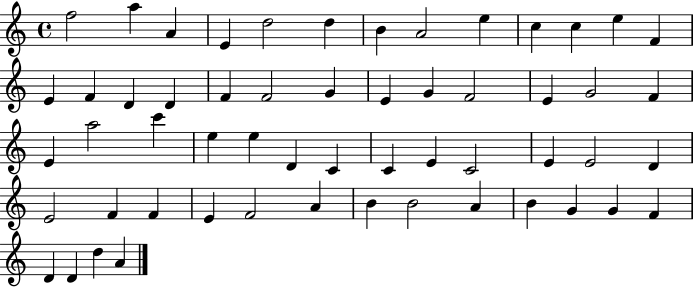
F5/h A5/q A4/q E4/q D5/h D5/q B4/q A4/h E5/q C5/q C5/q E5/q F4/q E4/q F4/q D4/q D4/q F4/q F4/h G4/q E4/q G4/q F4/h E4/q G4/h F4/q E4/q A5/h C6/q E5/q E5/q D4/q C4/q C4/q E4/q C4/h E4/q E4/h D4/q E4/h F4/q F4/q E4/q F4/h A4/q B4/q B4/h A4/q B4/q G4/q G4/q F4/q D4/q D4/q D5/q A4/q